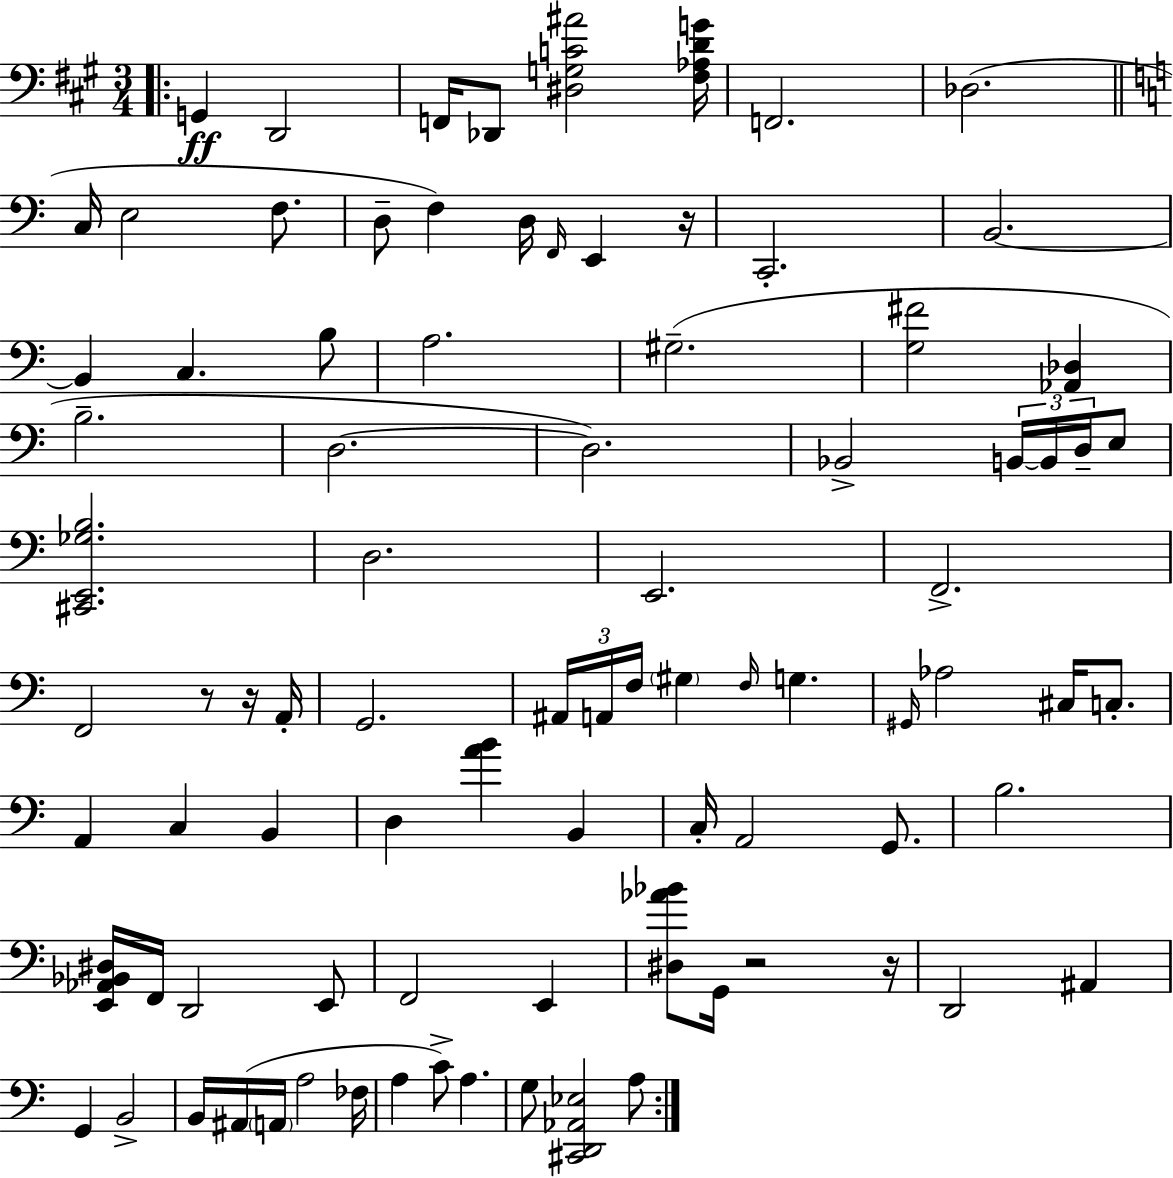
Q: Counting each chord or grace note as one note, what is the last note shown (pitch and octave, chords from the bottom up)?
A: A3